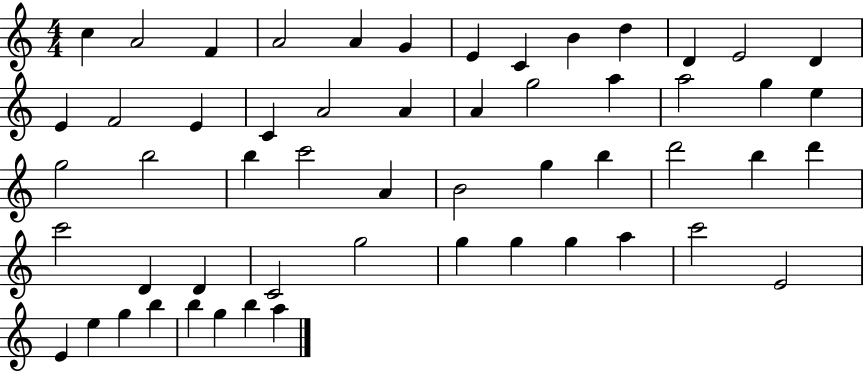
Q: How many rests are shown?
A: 0